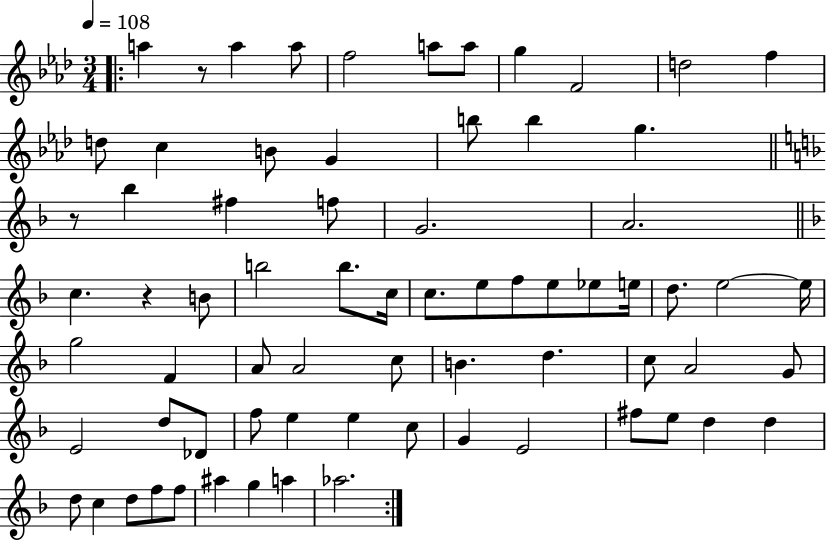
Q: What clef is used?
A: treble